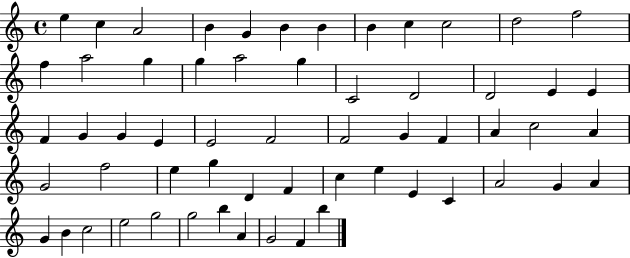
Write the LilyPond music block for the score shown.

{
  \clef treble
  \time 4/4
  \defaultTimeSignature
  \key c \major
  e''4 c''4 a'2 | b'4 g'4 b'4 b'4 | b'4 c''4 c''2 | d''2 f''2 | \break f''4 a''2 g''4 | g''4 a''2 g''4 | c'2 d'2 | d'2 e'4 e'4 | \break f'4 g'4 g'4 e'4 | e'2 f'2 | f'2 g'4 f'4 | a'4 c''2 a'4 | \break g'2 f''2 | e''4 g''4 d'4 f'4 | c''4 e''4 e'4 c'4 | a'2 g'4 a'4 | \break g'4 b'4 c''2 | e''2 g''2 | g''2 b''4 a'4 | g'2 f'4 b''4 | \break \bar "|."
}